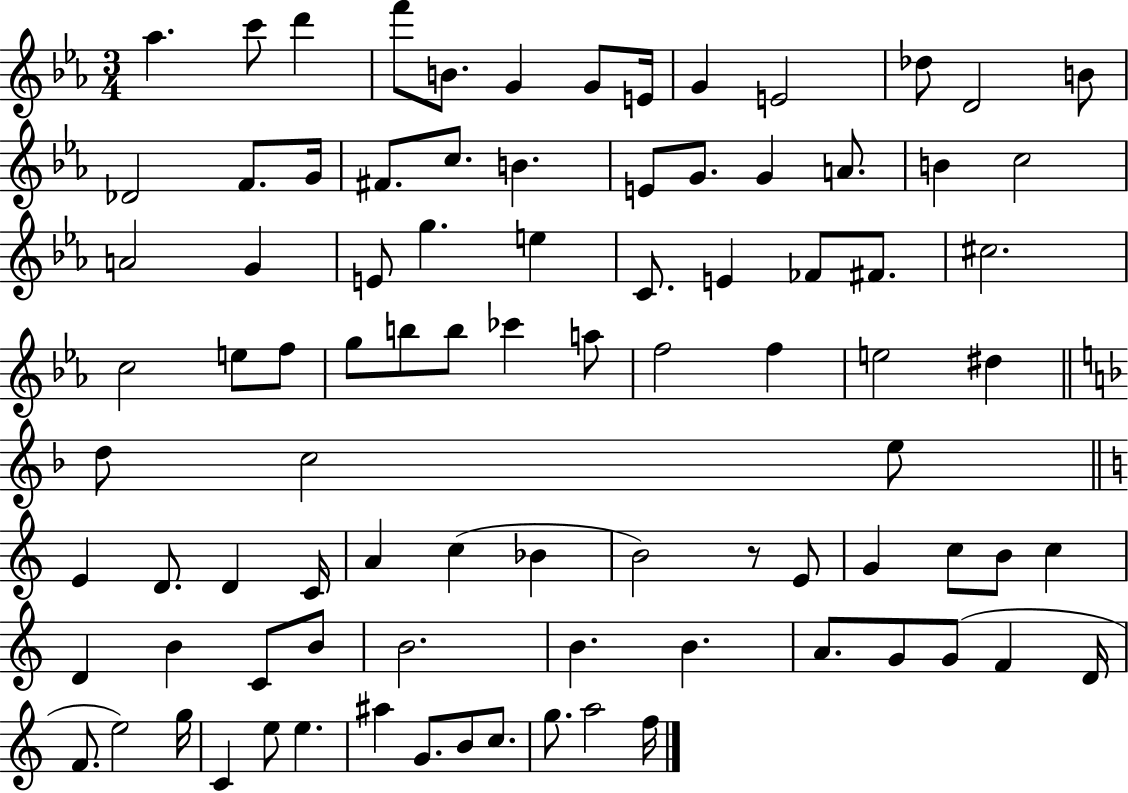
Ab5/q. C6/e D6/q F6/e B4/e. G4/q G4/e E4/s G4/q E4/h Db5/e D4/h B4/e Db4/h F4/e. G4/s F#4/e. C5/e. B4/q. E4/e G4/e. G4/q A4/e. B4/q C5/h A4/h G4/q E4/e G5/q. E5/q C4/e. E4/q Fb4/e F#4/e. C#5/h. C5/h E5/e F5/e G5/e B5/e B5/e Cb6/q A5/e F5/h F5/q E5/h D#5/q D5/e C5/h E5/e E4/q D4/e. D4/q C4/s A4/q C5/q Bb4/q B4/h R/e E4/e G4/q C5/e B4/e C5/q D4/q B4/q C4/e B4/e B4/h. B4/q. B4/q. A4/e. G4/e G4/e F4/q D4/s F4/e. E5/h G5/s C4/q E5/e E5/q. A#5/q G4/e. B4/e C5/e. G5/e. A5/h F5/s